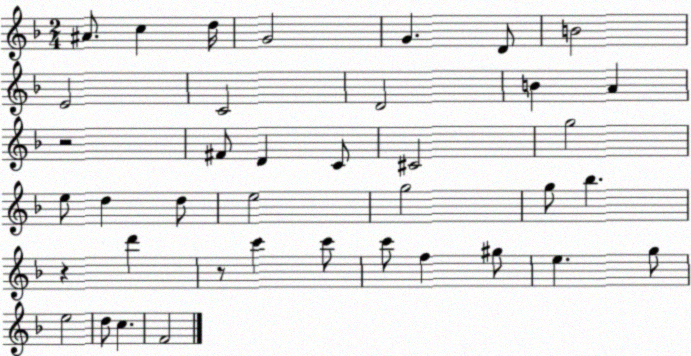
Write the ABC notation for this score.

X:1
T:
M:2/4
L:1/8
K:F
^A3/2 c2 d/2 | G4 | G3 D | =B4 |
E4 | C4 | D4 | =B2 A2 |
z4 | ^F D2 C | ^C4 | g4 |
e d2 d | e4 | g4 | g b3 |
z2 d'2 | z c'2 c' | c' f2 ^g | e3 g |
e4 | d c3 | F4 |]